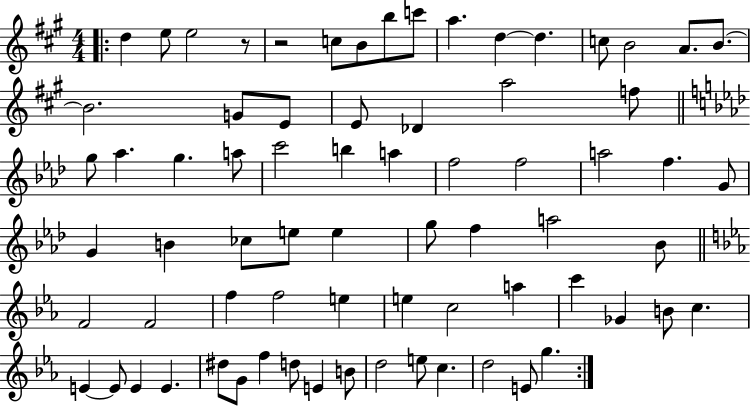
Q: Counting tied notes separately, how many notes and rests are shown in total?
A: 72